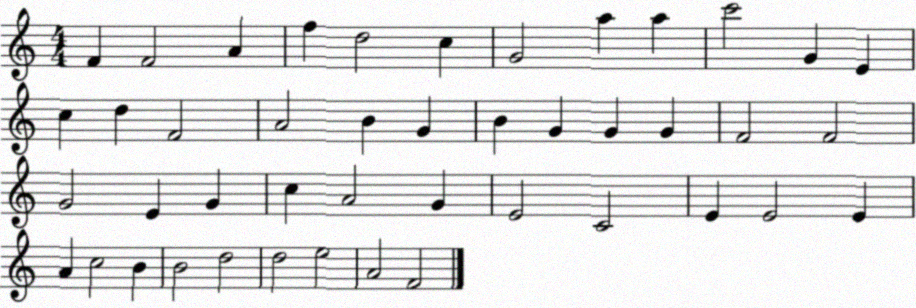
X:1
T:
M:4/4
L:1/8
K:C
F2 F4 A2 | f2 d4 c2 | G4 a2 a2 | c'4 G2 E2 |
c2 d2 F4 | A4 B2 G2 | B2 G2 G2 G2 | F4 F4 |
G4 E2 G2 | c2 A4 G2 | E4 C4 | E2 E4 E2 |
A2 c4 B2 | B4 d4 | d4 e4 | A4 F4 |]